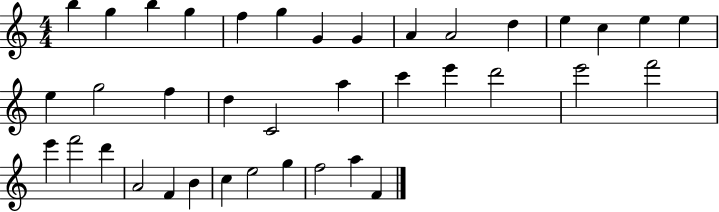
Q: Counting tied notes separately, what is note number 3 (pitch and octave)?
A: B5